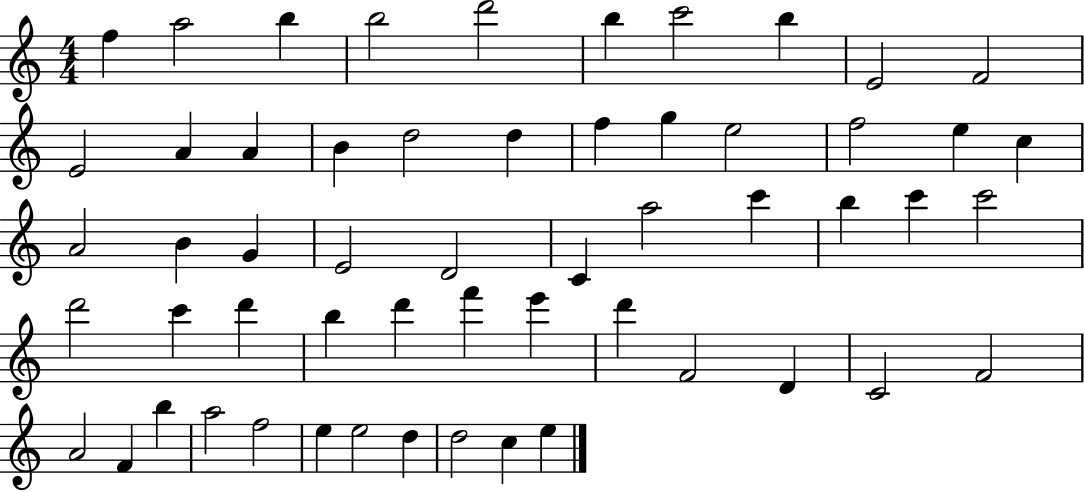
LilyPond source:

{
  \clef treble
  \numericTimeSignature
  \time 4/4
  \key c \major
  f''4 a''2 b''4 | b''2 d'''2 | b''4 c'''2 b''4 | e'2 f'2 | \break e'2 a'4 a'4 | b'4 d''2 d''4 | f''4 g''4 e''2 | f''2 e''4 c''4 | \break a'2 b'4 g'4 | e'2 d'2 | c'4 a''2 c'''4 | b''4 c'''4 c'''2 | \break d'''2 c'''4 d'''4 | b''4 d'''4 f'''4 e'''4 | d'''4 f'2 d'4 | c'2 f'2 | \break a'2 f'4 b''4 | a''2 f''2 | e''4 e''2 d''4 | d''2 c''4 e''4 | \break \bar "|."
}